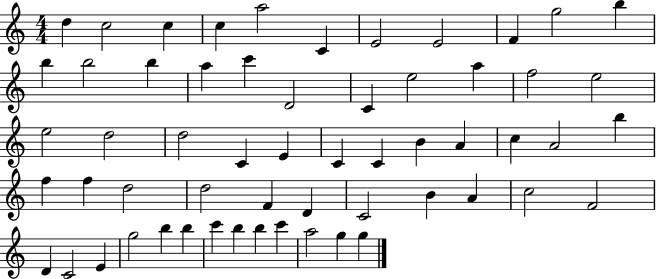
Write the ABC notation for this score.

X:1
T:
M:4/4
L:1/8
K:C
d2 c4 c2 | c2 a4 C2 | E4 E4 | F2 g4 b2 |
b2 b4 b2 | a2 c'2 D4 | C2 e4 a2 | f4 e4 |
e4 d4 | d4 C2 E2 | C2 C2 B2 A2 | c2 A4 b2 |
f2 f2 d4 | d4 F2 D2 | C4 B2 A2 | c4 F4 |
D2 C4 E2 | g4 b2 b2 | c'2 b2 b2 c'2 | a4 g2 g2 |]